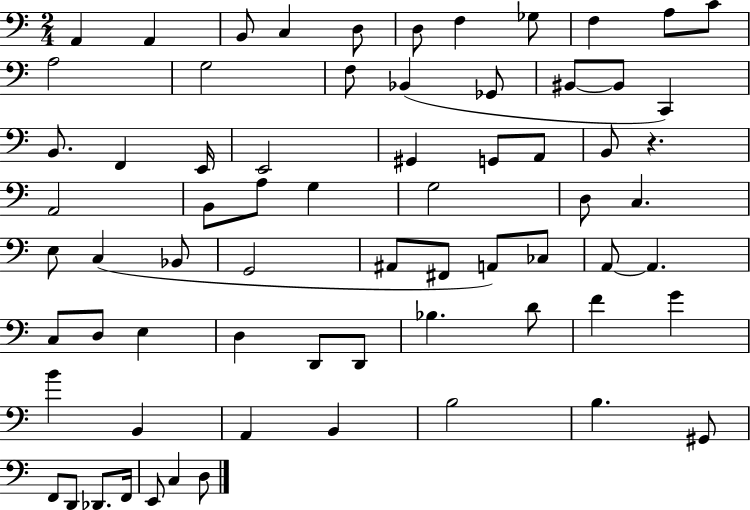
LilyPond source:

{
  \clef bass
  \numericTimeSignature
  \time 2/4
  \key c \major
  a,4 a,4 | b,8 c4 d8 | d8 f4 ges8 | f4 a8 c'8 | \break a2 | g2 | f8 bes,4( ges,8 | bis,8~ bis,8 c,4) | \break b,8. f,4 e,16 | e,2 | gis,4 g,8 a,8 | b,8 r4. | \break a,2 | b,8 a8 g4 | g2 | d8 c4. | \break e8 c4( bes,8 | g,2 | ais,8 fis,8 a,8) ces8 | a,8~ a,4. | \break c8 d8 e4 | d4 d,8 d,8 | bes4. d'8 | f'4 g'4 | \break b'4 b,4 | a,4 b,4 | b2 | b4. gis,8 | \break f,8 d,8 des,8. f,16 | e,8 c4 d8 | \bar "|."
}